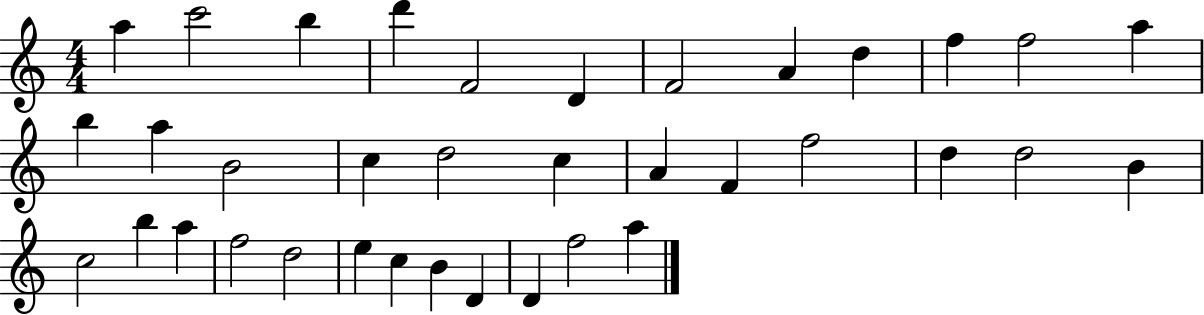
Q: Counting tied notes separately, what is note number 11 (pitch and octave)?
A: F5